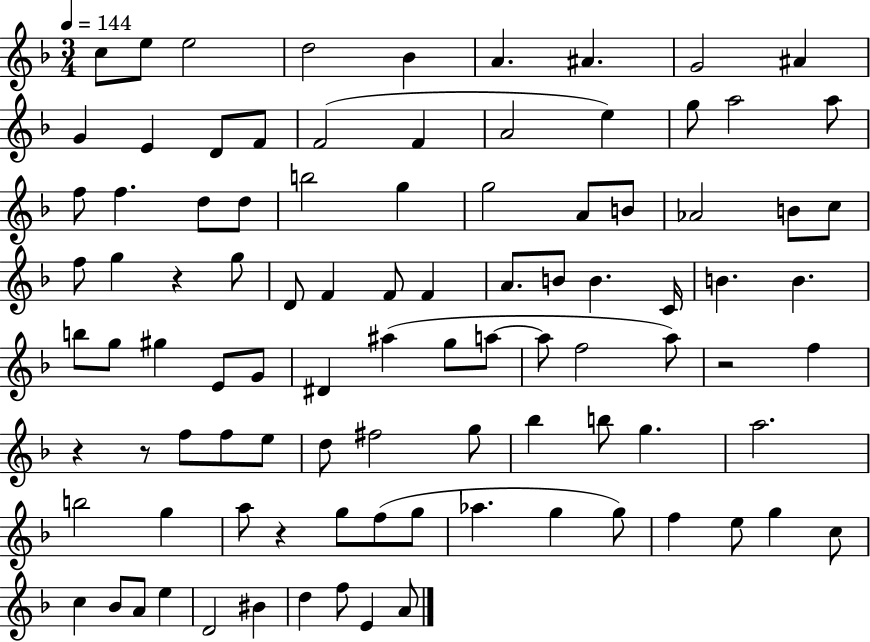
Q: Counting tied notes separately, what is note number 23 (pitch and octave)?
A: D5